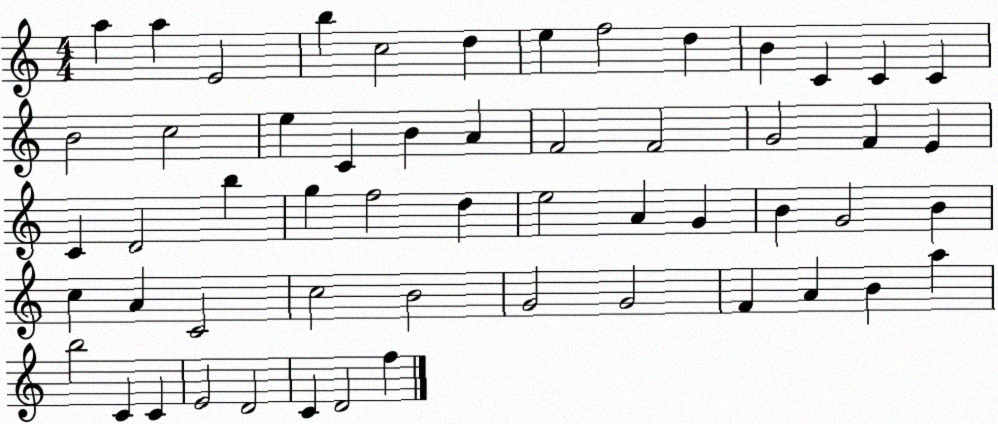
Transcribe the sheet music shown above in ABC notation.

X:1
T:
M:4/4
L:1/8
K:C
a2 a2 E4 | b2 c4 d2 | e2 f4 d2 | B2 C2 C2 C2 |
B4 c4 | e2 C2 B2 A2 | F4 F4 | G4 F2 E2 |
C2 D4 b2 | g2 f4 d2 | e4 A2 G2 | B2 G4 B2 |
c2 A2 C4 | c4 B4 | G4 G4 | F2 A2 B2 a2 |
b4 C2 C2 | E4 D4 | C2 D4 f2 |]